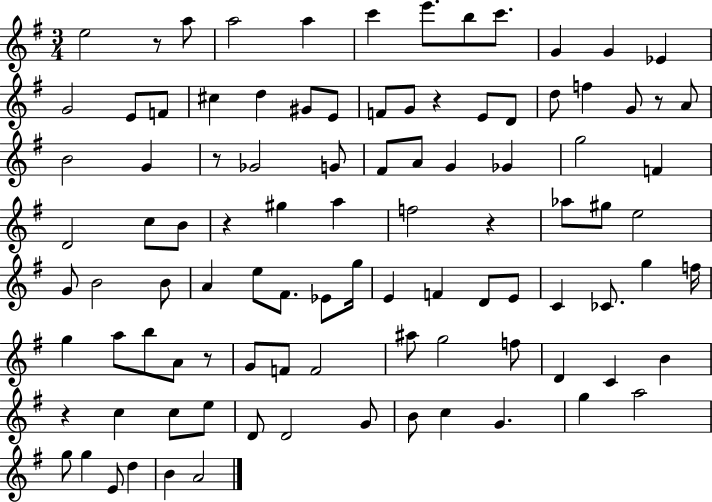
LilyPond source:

{
  \clef treble
  \numericTimeSignature
  \time 3/4
  \key g \major
  e''2 r8 a''8 | a''2 a''4 | c'''4 e'''8. b''8 c'''8. | g'4 g'4 ees'4 | \break g'2 e'8 f'8 | cis''4 d''4 gis'8 e'8 | f'8 g'8 r4 e'8 d'8 | d''8 f''4 g'8 r8 a'8 | \break b'2 g'4 | r8 ges'2 g'8 | fis'8 a'8 g'4 ges'4 | g''2 f'4 | \break d'2 c''8 b'8 | r4 gis''4 a''4 | f''2 r4 | aes''8 gis''8 e''2 | \break g'8 b'2 b'8 | a'4 e''8 fis'8. ees'8 g''16 | e'4 f'4 d'8 e'8 | c'4 ces'8. g''4 f''16 | \break g''4 a''8 b''8 a'8 r8 | g'8 f'8 f'2 | ais''8 g''2 f''8 | d'4 c'4 b'4 | \break r4 c''4 c''8 e''8 | d'8 d'2 g'8 | b'8 c''4 g'4. | g''4 a''2 | \break g''8 g''4 e'8 d''4 | b'4 a'2 | \bar "|."
}